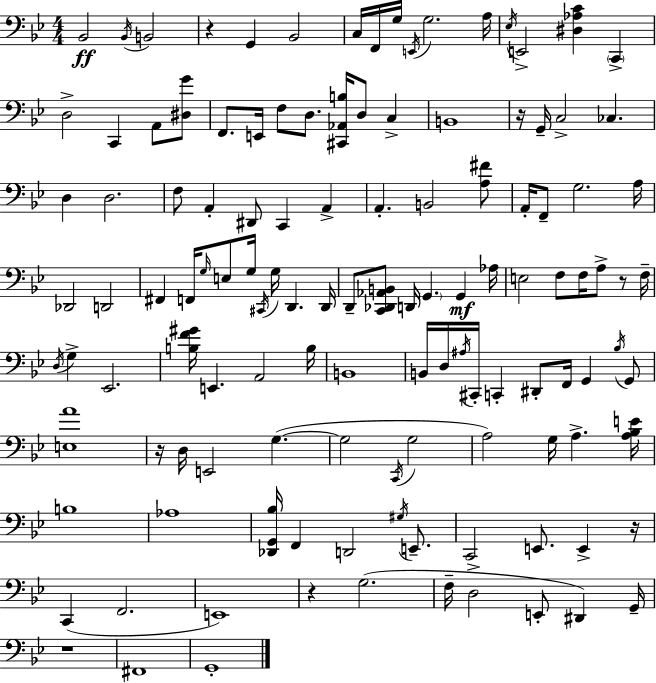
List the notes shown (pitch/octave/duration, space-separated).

Bb2/h {Bb2/s} B2/h R/q G2/q Bb2/h C3/s F2/s G3/s {E2/s} G3/h. A3/s {Eb3/s} E2/h [D#3,Ab3,C4]/q C2/q D3/h C2/q A2/e [D#3,G4]/e F2/e. E2/s F3/e D3/e. [C#2,Ab2,B3]/s D3/e C3/q B2/w R/s G2/s C3/h Cb3/q. D3/q D3/h. F3/e A2/q D#2/e C2/q A2/q A2/q. B2/h [A3,F#4]/e A2/s F2/e G3/h. A3/s Db2/h D2/h F#2/q F2/s {G3/s} E3/e G3/s {C#2/s} G3/s D2/q. D2/s D2/e [C2,Db2,Ab2,B2]/e D2/s G2/q. G2/q Ab3/s E3/h F3/e F3/s A3/e R/e F3/s {D3/s} G3/q Eb2/h. [B3,F4,G#4]/s E2/q. A2/h B3/s B2/w B2/s D3/s {A#3/s} C#2/s C2/q D#2/e F2/s G2/q {Bb3/s} G2/e [E3,A4]/w R/s D3/s E2/h G3/q. G3/h {C2/s} G3/h A3/h G3/s A3/q. [A3,Bb3,E4]/s B3/w Ab3/w [Db2,G2,Bb3]/s F2/q D2/h {G#3/s} E2/e. C2/h E2/e. E2/q R/s C2/q F2/h. E2/w R/q G3/h. F3/s D3/h E2/e D#2/q G2/s R/w F#2/w G2/w